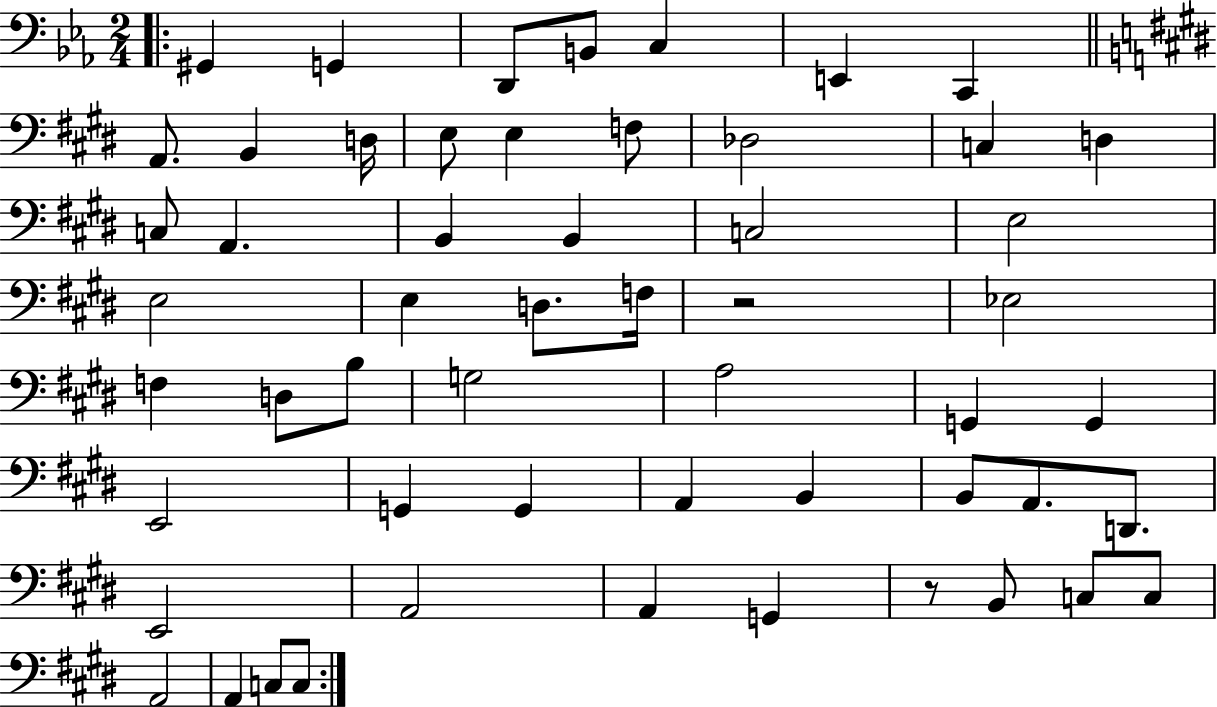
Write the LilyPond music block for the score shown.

{
  \clef bass
  \numericTimeSignature
  \time 2/4
  \key ees \major
  \repeat volta 2 { \bar ".|:" gis,4 g,4 | d,8 b,8 c4 | e,4 c,4 | \bar "||" \break \key e \major a,8. b,4 d16 | e8 e4 f8 | des2 | c4 d4 | \break c8 a,4. | b,4 b,4 | c2 | e2 | \break e2 | e4 d8. f16 | r2 | ees2 | \break f4 d8 b8 | g2 | a2 | g,4 g,4 | \break e,2 | g,4 g,4 | a,4 b,4 | b,8 a,8. d,8. | \break e,2 | a,2 | a,4 g,4 | r8 b,8 c8 c8 | \break a,2 | a,4 c8 c8 | }
}